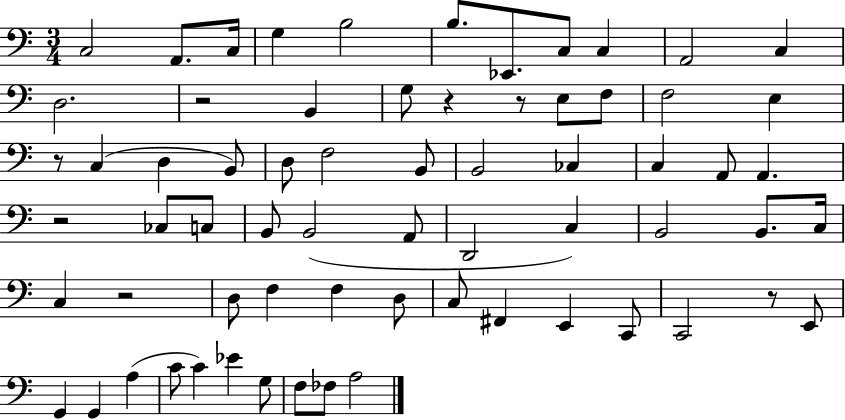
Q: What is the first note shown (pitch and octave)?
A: C3